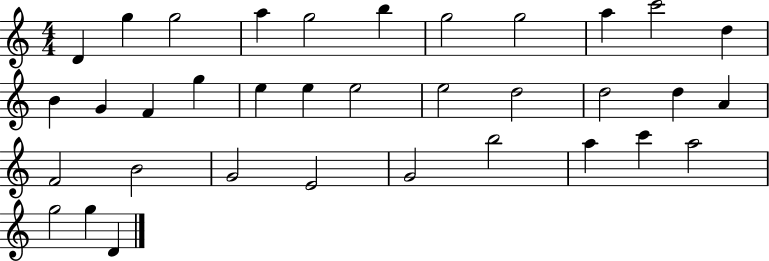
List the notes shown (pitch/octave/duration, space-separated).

D4/q G5/q G5/h A5/q G5/h B5/q G5/h G5/h A5/q C6/h D5/q B4/q G4/q F4/q G5/q E5/q E5/q E5/h E5/h D5/h D5/h D5/q A4/q F4/h B4/h G4/h E4/h G4/h B5/h A5/q C6/q A5/h G5/h G5/q D4/q